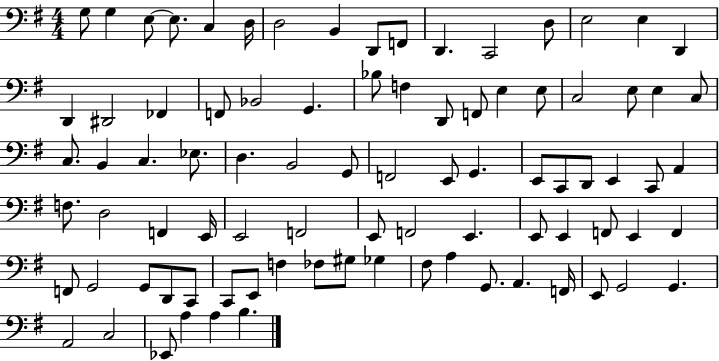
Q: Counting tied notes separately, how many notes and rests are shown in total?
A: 87